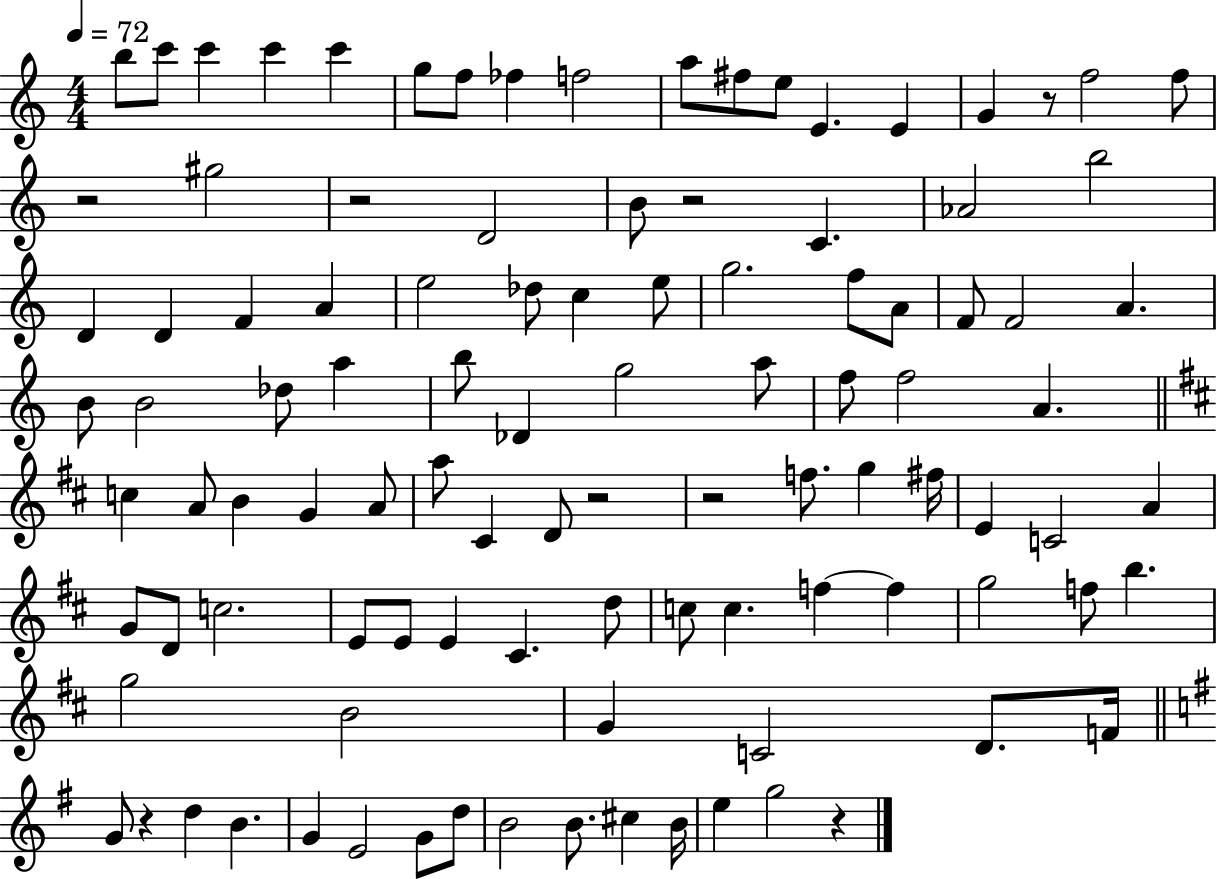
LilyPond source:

{
  \clef treble
  \numericTimeSignature
  \time 4/4
  \key c \major
  \tempo 4 = 72
  b''8 c'''8 c'''4 c'''4 c'''4 | g''8 f''8 fes''4 f''2 | a''8 fis''8 e''8 e'4. e'4 | g'4 r8 f''2 f''8 | \break r2 gis''2 | r2 d'2 | b'8 r2 c'4. | aes'2 b''2 | \break d'4 d'4 f'4 a'4 | e''2 des''8 c''4 e''8 | g''2. f''8 a'8 | f'8 f'2 a'4. | \break b'8 b'2 des''8 a''4 | b''8 des'4 g''2 a''8 | f''8 f''2 a'4. | \bar "||" \break \key d \major c''4 a'8 b'4 g'4 a'8 | a''8 cis'4 d'8 r2 | r2 f''8. g''4 fis''16 | e'4 c'2 a'4 | \break g'8 d'8 c''2. | e'8 e'8 e'4 cis'4. d''8 | c''8 c''4. f''4~ f''4 | g''2 f''8 b''4. | \break g''2 b'2 | g'4 c'2 d'8. f'16 | \bar "||" \break \key e \minor g'8 r4 d''4 b'4. | g'4 e'2 g'8 d''8 | b'2 b'8. cis''4 b'16 | e''4 g''2 r4 | \break \bar "|."
}